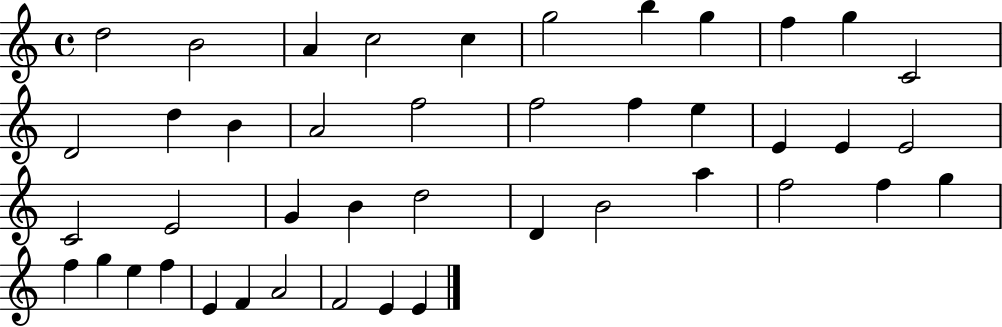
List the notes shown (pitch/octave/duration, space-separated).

D5/h B4/h A4/q C5/h C5/q G5/h B5/q G5/q F5/q G5/q C4/h D4/h D5/q B4/q A4/h F5/h F5/h F5/q E5/q E4/q E4/q E4/h C4/h E4/h G4/q B4/q D5/h D4/q B4/h A5/q F5/h F5/q G5/q F5/q G5/q E5/q F5/q E4/q F4/q A4/h F4/h E4/q E4/q